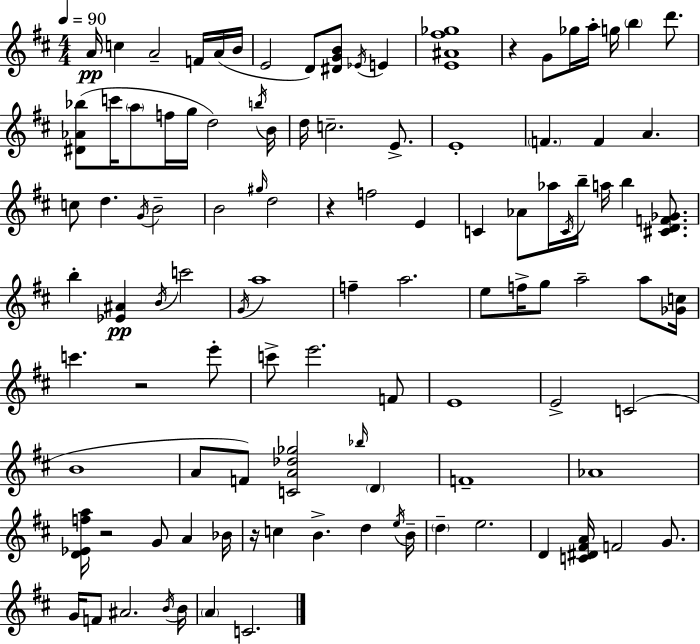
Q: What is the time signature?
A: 4/4